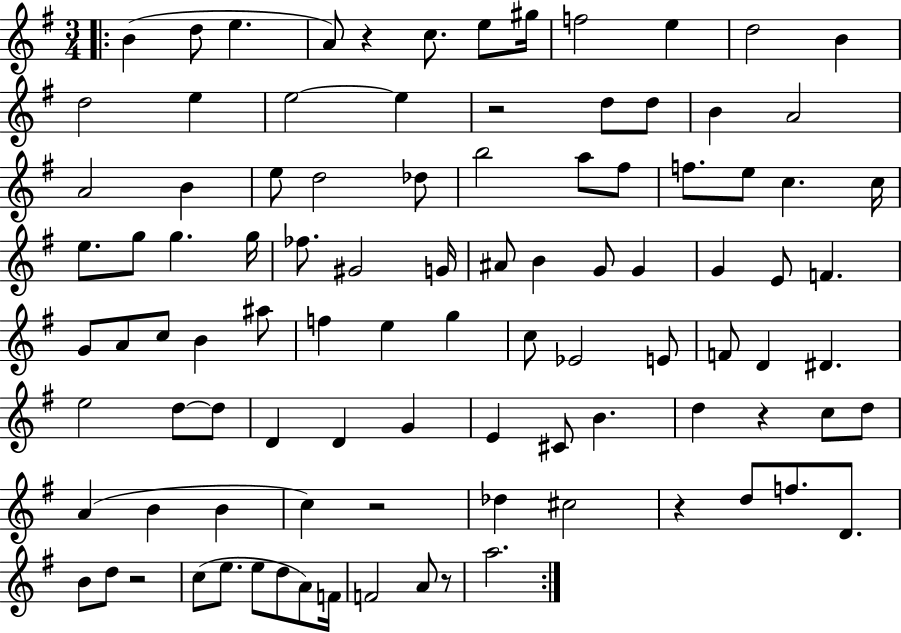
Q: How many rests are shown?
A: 7